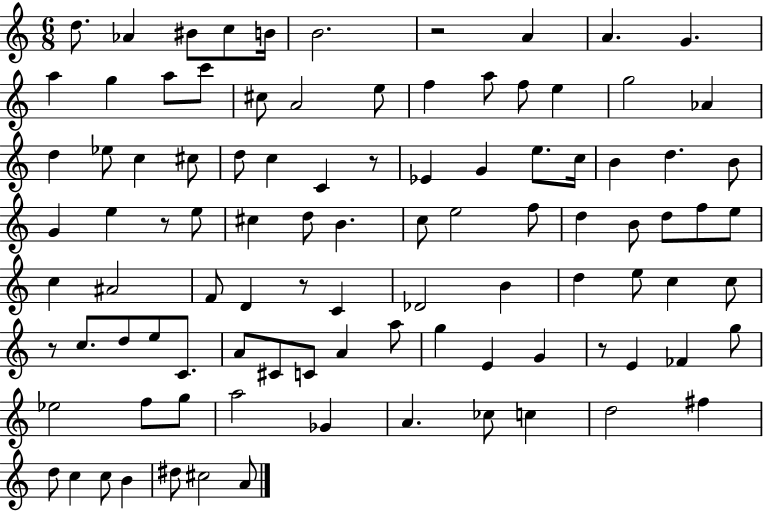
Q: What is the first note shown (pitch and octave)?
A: D5